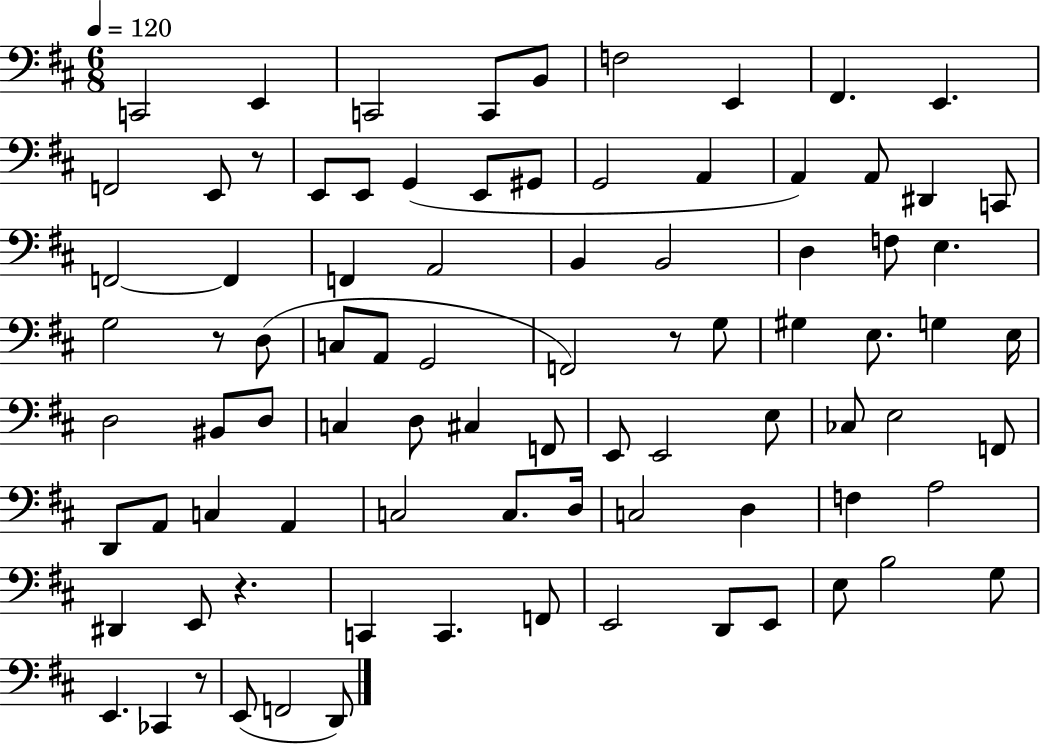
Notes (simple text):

C2/h E2/q C2/h C2/e B2/e F3/h E2/q F#2/q. E2/q. F2/h E2/e R/e E2/e E2/e G2/q E2/e G#2/e G2/h A2/q A2/q A2/e D#2/q C2/e F2/h F2/q F2/q A2/h B2/q B2/h D3/q F3/e E3/q. G3/h R/e D3/e C3/e A2/e G2/h F2/h R/e G3/e G#3/q E3/e. G3/q E3/s D3/h B#2/e D3/e C3/q D3/e C#3/q F2/e E2/e E2/h E3/e Cb3/e E3/h F2/e D2/e A2/e C3/q A2/q C3/h C3/e. D3/s C3/h D3/q F3/q A3/h D#2/q E2/e R/q. C2/q C2/q. F2/e E2/h D2/e E2/e E3/e B3/h G3/e E2/q. Cb2/q R/e E2/e F2/h D2/e